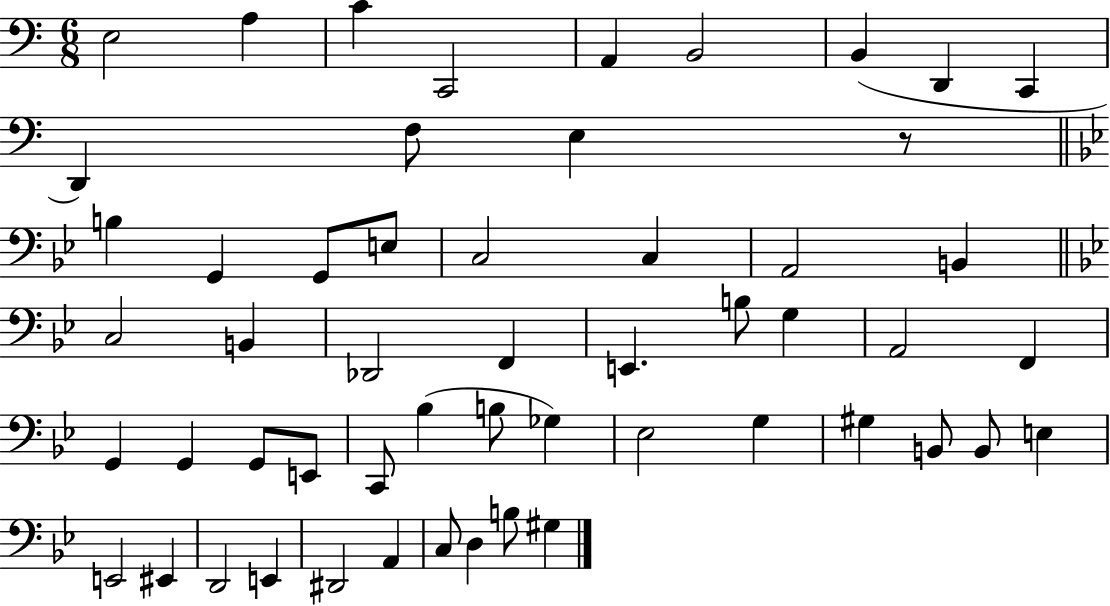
{
  \clef bass
  \numericTimeSignature
  \time 6/8
  \key c \major
  e2 a4 | c'4 c,2 | a,4 b,2 | b,4( d,4 c,4 | \break d,4) f8 e4 r8 | \bar "||" \break \key bes \major b4 g,4 g,8 e8 | c2 c4 | a,2 b,4 | \bar "||" \break \key g \minor c2 b,4 | des,2 f,4 | e,4. b8 g4 | a,2 f,4 | \break g,4 g,4 g,8 e,8 | c,8 bes4( b8 ges4) | ees2 g4 | gis4 b,8 b,8 e4 | \break e,2 eis,4 | d,2 e,4 | dis,2 a,4 | c8 d4 b8 gis4 | \break \bar "|."
}